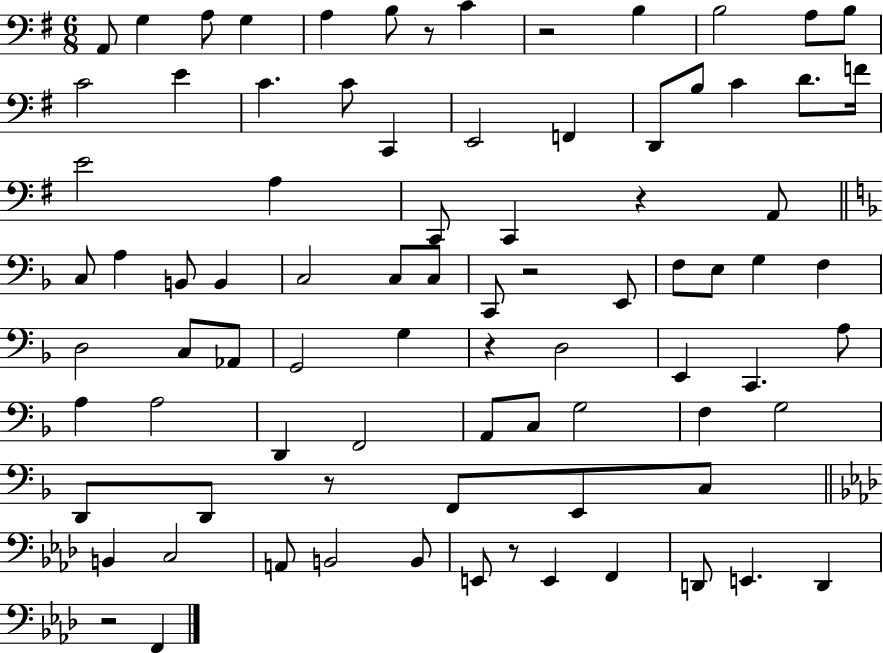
A2/e G3/q A3/e G3/q A3/q B3/e R/e C4/q R/h B3/q B3/h A3/e B3/e C4/h E4/q C4/q. C4/e C2/q E2/h F2/q D2/e B3/e C4/q D4/e. F4/s E4/h A3/q C2/e C2/q R/q A2/e C3/e A3/q B2/e B2/q C3/h C3/e C3/e C2/e R/h E2/e F3/e E3/e G3/q F3/q D3/h C3/e Ab2/e G2/h G3/q R/q D3/h E2/q C2/q. A3/e A3/q A3/h D2/q F2/h A2/e C3/e G3/h F3/q G3/h D2/e D2/e R/e F2/e E2/e C3/e B2/q C3/h A2/e B2/h B2/e E2/e R/e E2/q F2/q D2/e E2/q. D2/q R/h F2/q